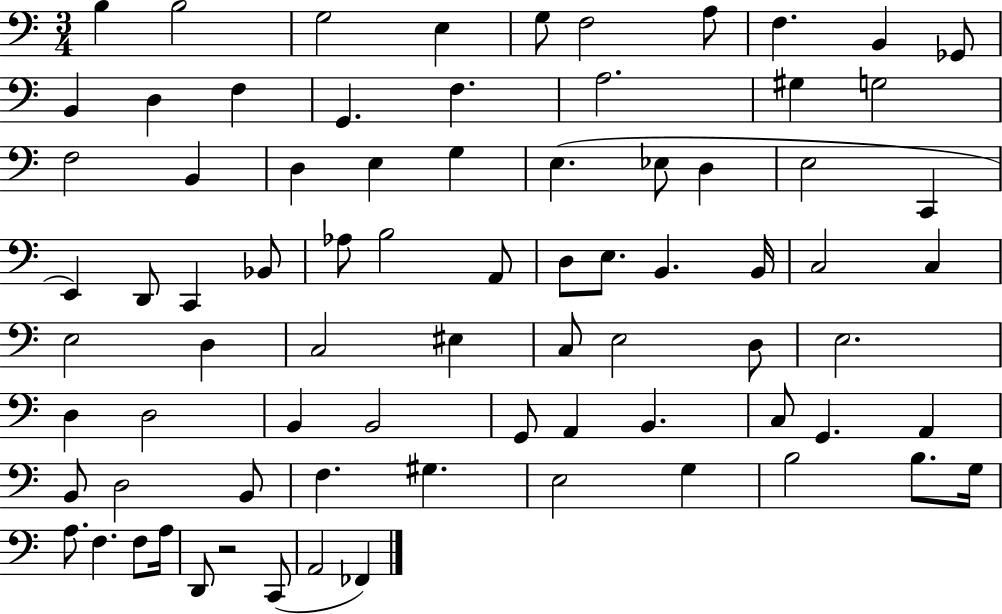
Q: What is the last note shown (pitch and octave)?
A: Fb2